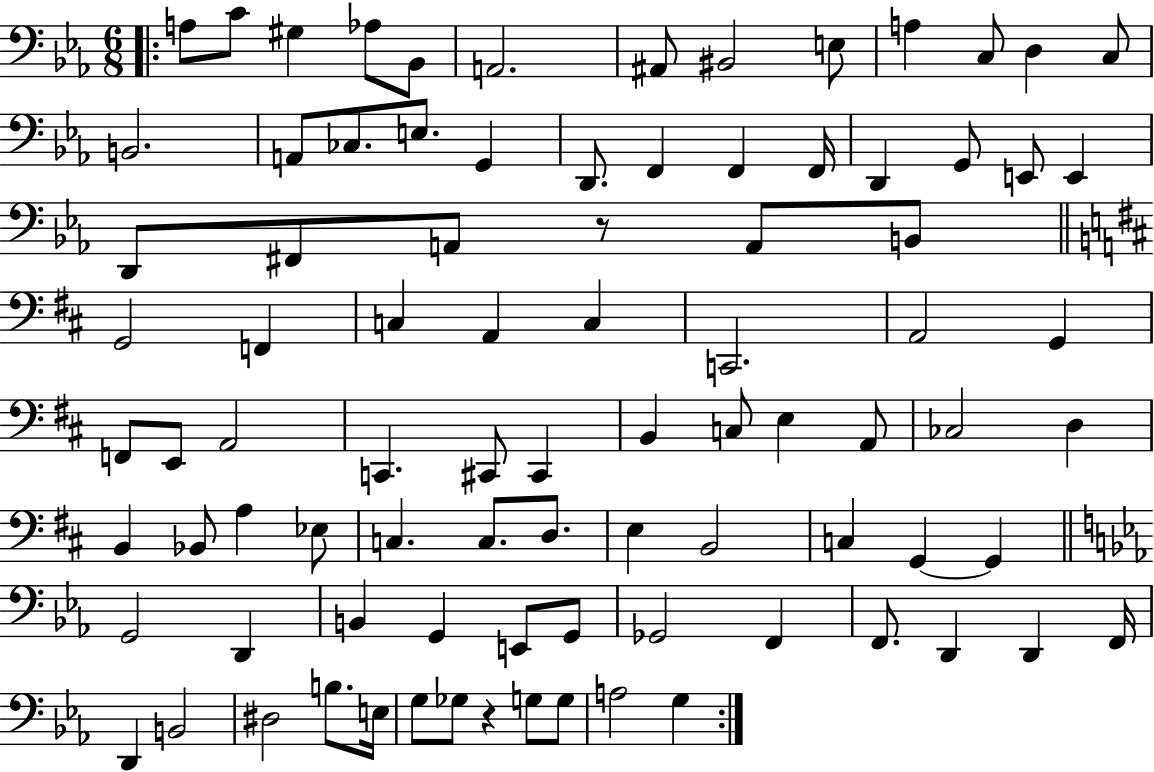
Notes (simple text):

A3/e C4/e G#3/q Ab3/e Bb2/e A2/h. A#2/e B#2/h E3/e A3/q C3/e D3/q C3/e B2/h. A2/e Cb3/e. E3/e. G2/q D2/e. F2/q F2/q F2/s D2/q G2/e E2/e E2/q D2/e F#2/e A2/e R/e A2/e B2/e G2/h F2/q C3/q A2/q C3/q C2/h. A2/h G2/q F2/e E2/e A2/h C2/q. C#2/e C#2/q B2/q C3/e E3/q A2/e Cb3/h D3/q B2/q Bb2/e A3/q Eb3/e C3/q. C3/e. D3/e. E3/q B2/h C3/q G2/q G2/q G2/h D2/q B2/q G2/q E2/e G2/e Gb2/h F2/q F2/e. D2/q D2/q F2/s D2/q B2/h D#3/h B3/e. E3/s G3/e Gb3/e R/q G3/e G3/e A3/h G3/q